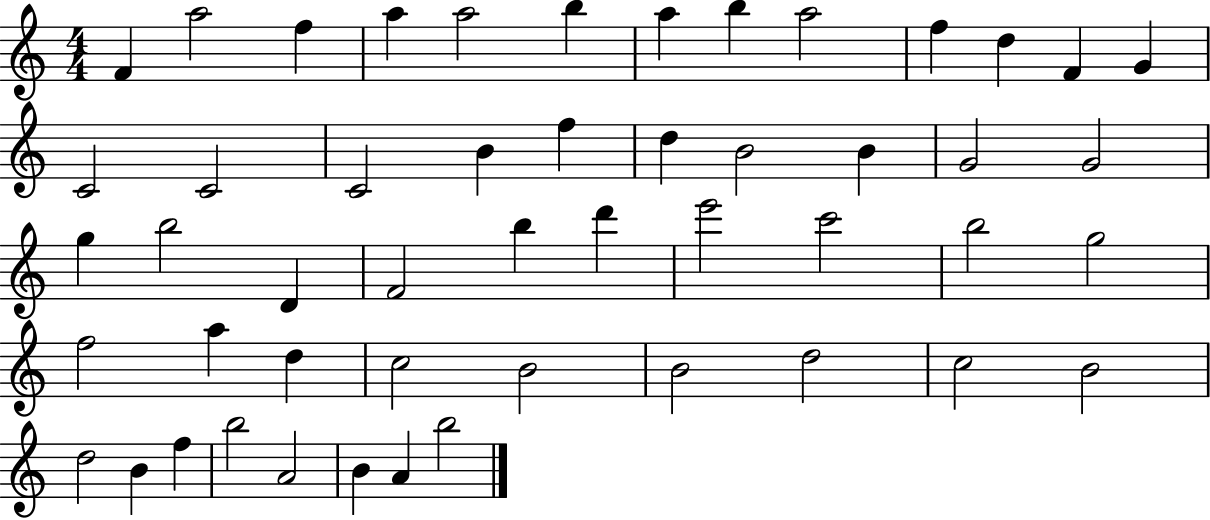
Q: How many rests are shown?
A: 0